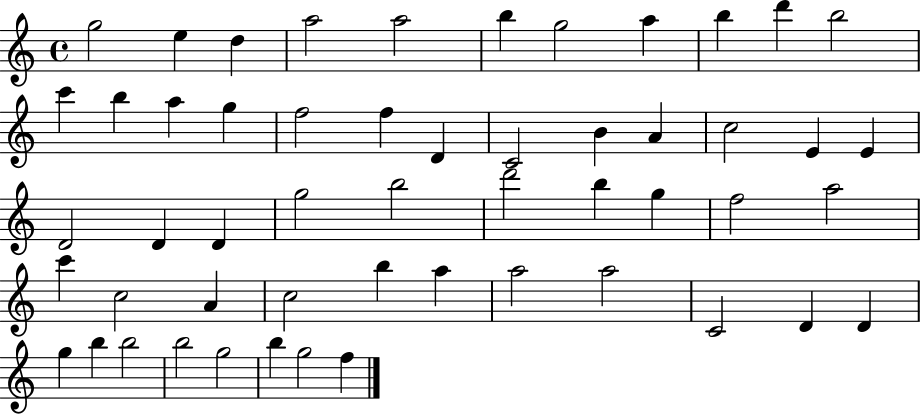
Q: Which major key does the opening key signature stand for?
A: C major